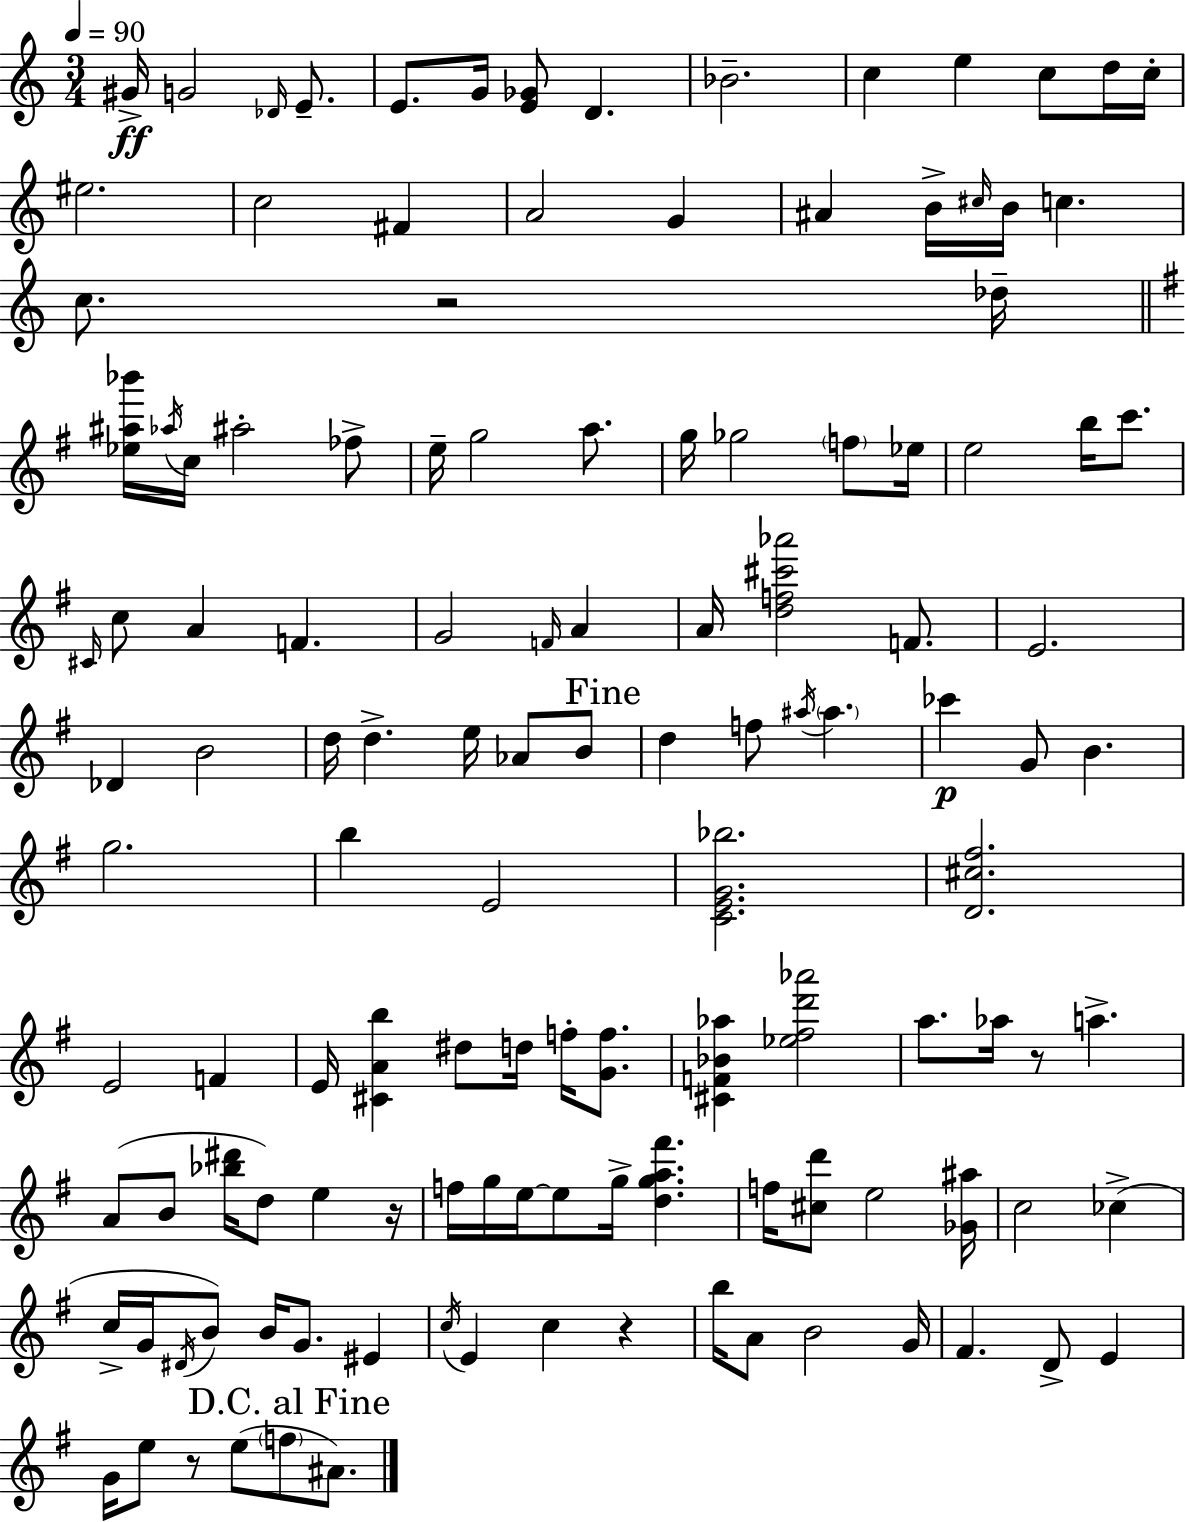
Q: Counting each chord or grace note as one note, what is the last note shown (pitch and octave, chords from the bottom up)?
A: A#4